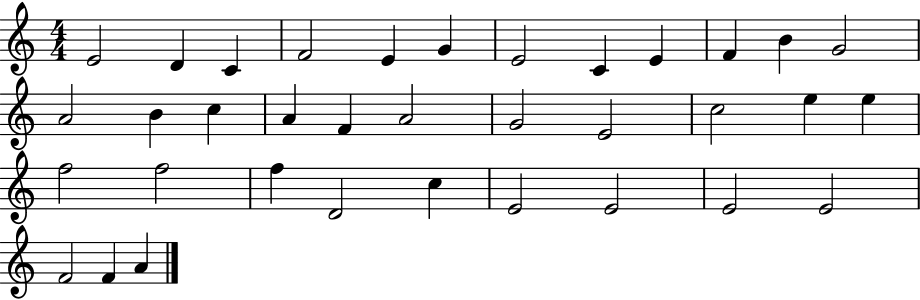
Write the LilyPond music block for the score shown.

{
  \clef treble
  \numericTimeSignature
  \time 4/4
  \key c \major
  e'2 d'4 c'4 | f'2 e'4 g'4 | e'2 c'4 e'4 | f'4 b'4 g'2 | \break a'2 b'4 c''4 | a'4 f'4 a'2 | g'2 e'2 | c''2 e''4 e''4 | \break f''2 f''2 | f''4 d'2 c''4 | e'2 e'2 | e'2 e'2 | \break f'2 f'4 a'4 | \bar "|."
}